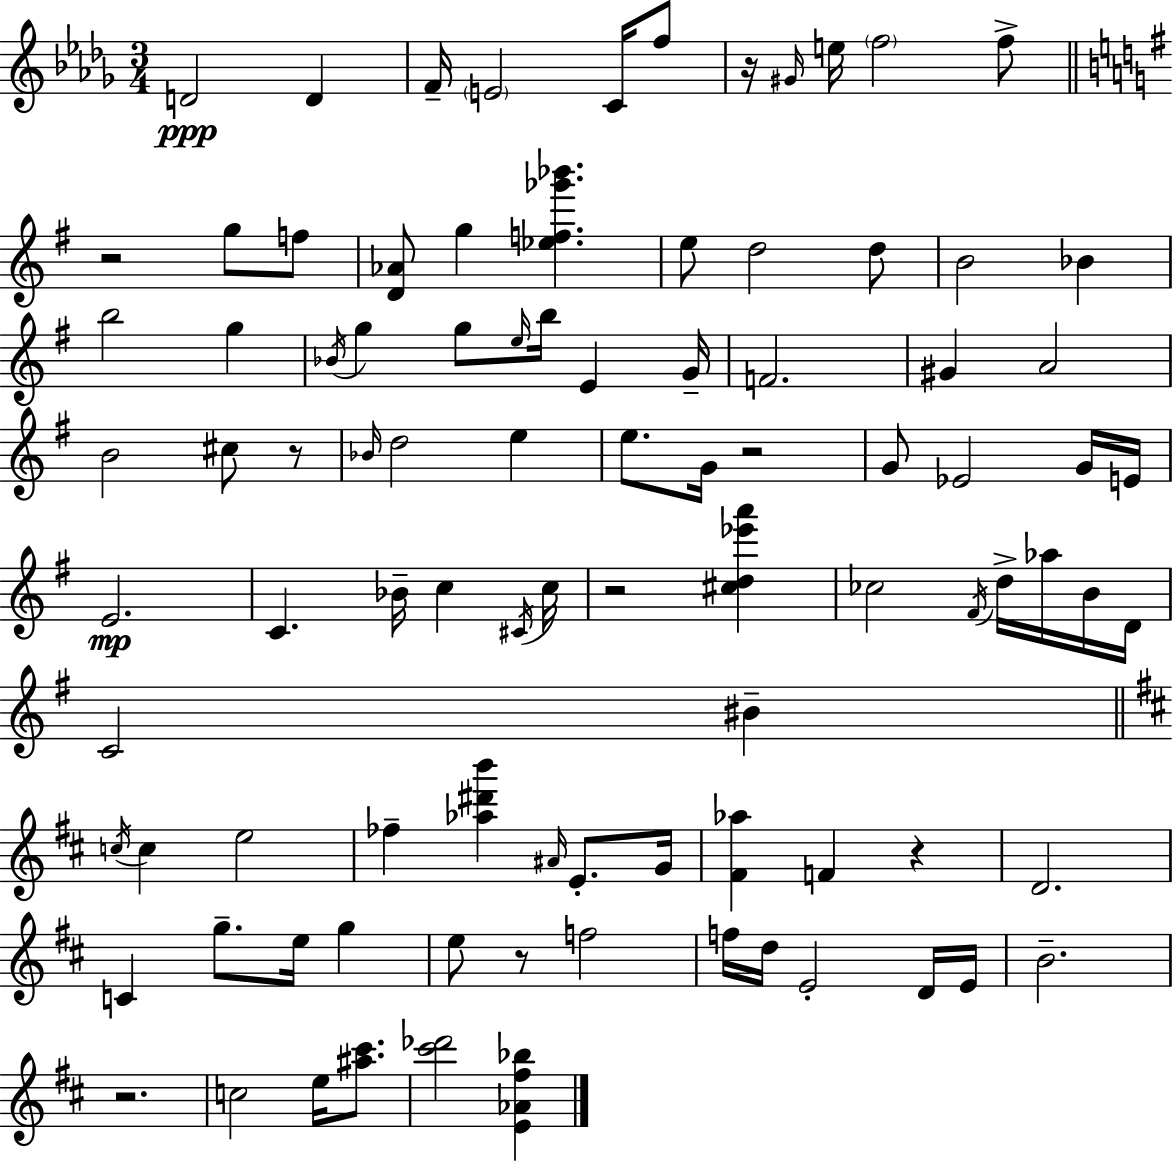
{
  \clef treble
  \numericTimeSignature
  \time 3/4
  \key bes \minor
  d'2\ppp d'4 | f'16-- \parenthesize e'2 c'16 f''8 | r16 \grace { gis'16 } e''16 \parenthesize f''2 f''8-> | \bar "||" \break \key g \major r2 g''8 f''8 | <d' aes'>8 g''4 <ees'' f'' ges''' bes'''>4. | e''8 d''2 d''8 | b'2 bes'4 | \break b''2 g''4 | \acciaccatura { bes'16 } g''4 g''8 \grace { e''16 } b''16 e'4 g'16-- | f'2. | gis'4 a'2 | \break b'2 cis''8 r8 | \grace { bes'16 } d''2 e''4 | e''8. g'16 r2 | g'8 ees'2 g'16 e'16 | \break e'2.\mp | c'4. bes'16-- c''4 \acciaccatura { cis'16 } c''16 | r2 <cis'' d'' ees''' a'''>4 | ces''2 \acciaccatura { fis'16 } d''16-> aes''16 b'16 d'16 | \break c'2 bis'4-- | \bar "||" \break \key d \major \acciaccatura { c''16 } c''4 e''2 | fes''4-- <aes'' dis''' b'''>4 \grace { ais'16 } e'8.-. g'16 | <fis' aes''>4 f'4 r4 | d'2. | \break c'4 g''8.-- e''16 g''4 | e''8 r8 f''2 | f''16 d''16 e'2-. d'16 e'16 | b'2.-- | \break r2. | c''2 e''16 <ais'' cis'''>8. | <cis''' des'''>2 <e' aes' fis'' bes''>4 | \bar "|."
}